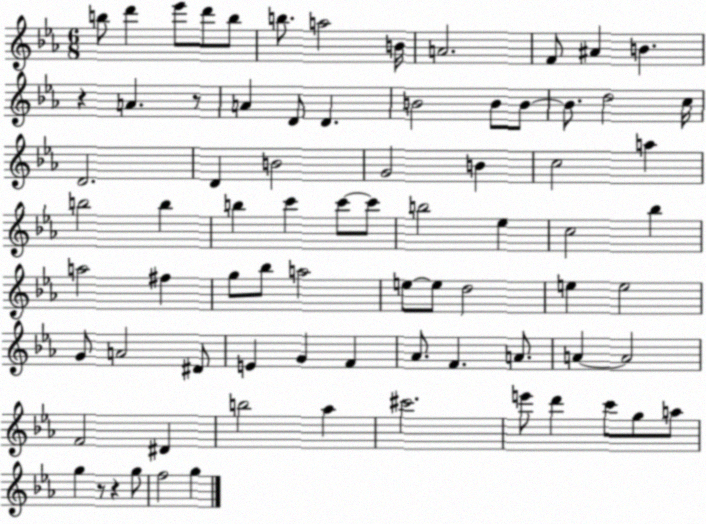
X:1
T:
M:6/8
L:1/8
K:Eb
=b d'2 e' d' =b | =b3/2 =a4 =B/2 | =A6 | F ^A2 =B3 |
z2 =A3 z | =A2 D D3 | =B4 =B =B- | =B3/2 d4 c/2 |
D6 | D2 =B4 | G4 =B2 | c4 =a2 |
=b4 =b2 | =b2 c'2 c'- c' | =b4 e2 | c4 b2 |
=a4 ^f2 | g b =a4 | =e- =e d4 | =e2 =e4 |
G =A4 ^D | =E2 G2 F2 | A3/2 F3 =A3/2 | =A2- =A4 |
F4 ^D2 | =b4 a2 | ^c'6 | =e' d'2 c' g =a |
g2 z z2 g | f4 g2 |]